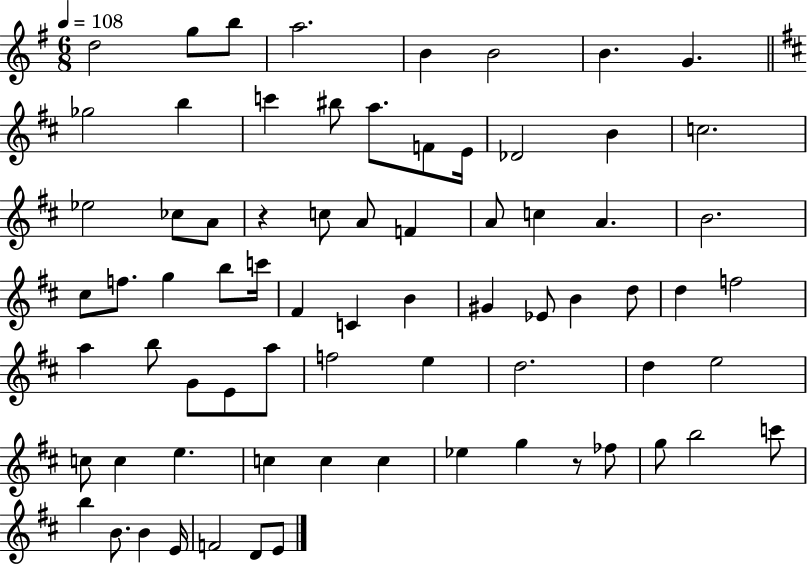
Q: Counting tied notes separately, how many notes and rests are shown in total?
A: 73